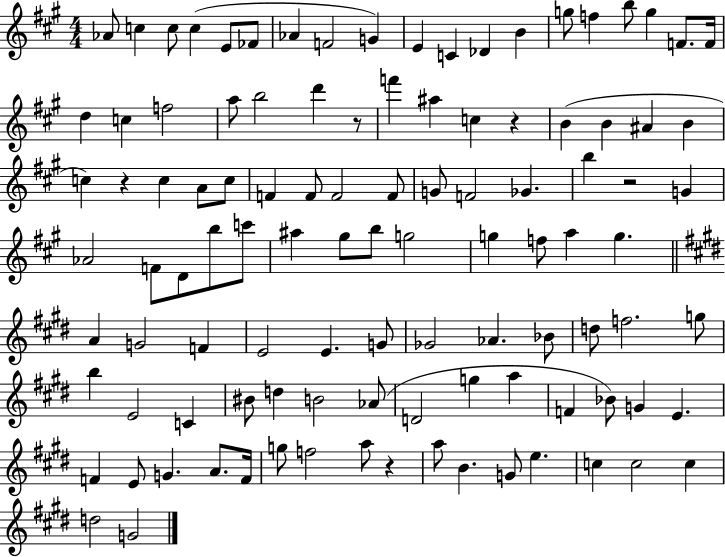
{
  \clef treble
  \numericTimeSignature
  \time 4/4
  \key a \major
  aes'8 c''4 c''8 c''4( e'8 fes'8 | aes'4 f'2 g'4) | e'4 c'4 des'4 b'4 | g''8 f''4 b''8 g''4 f'8. f'16 | \break d''4 c''4 f''2 | a''8 b''2 d'''4 r8 | f'''4 ais''4 c''4 r4 | b'4( b'4 ais'4 b'4 | \break c''4) r4 c''4 a'8 c''8 | f'4 f'8 f'2 f'8 | g'8 f'2 ges'4. | b''4 r2 g'4 | \break aes'2 f'8 d'8 b''8 c'''8 | ais''4 gis''8 b''8 g''2 | g''4 f''8 a''4 g''4. | \bar "||" \break \key e \major a'4 g'2 f'4 | e'2 e'4. g'8 | ges'2 aes'4. bes'8 | d''8 f''2. g''8 | \break b''4 e'2 c'4 | bis'8 d''4 b'2 aes'8( | d'2 g''4 a''4 | f'4 bes'8) g'4 e'4. | \break f'4 e'8 g'4. a'8. f'16 | g''8 f''2 a''8 r4 | a''8 b'4. g'8 e''4. | c''4 c''2 c''4 | \break d''2 g'2 | \bar "|."
}